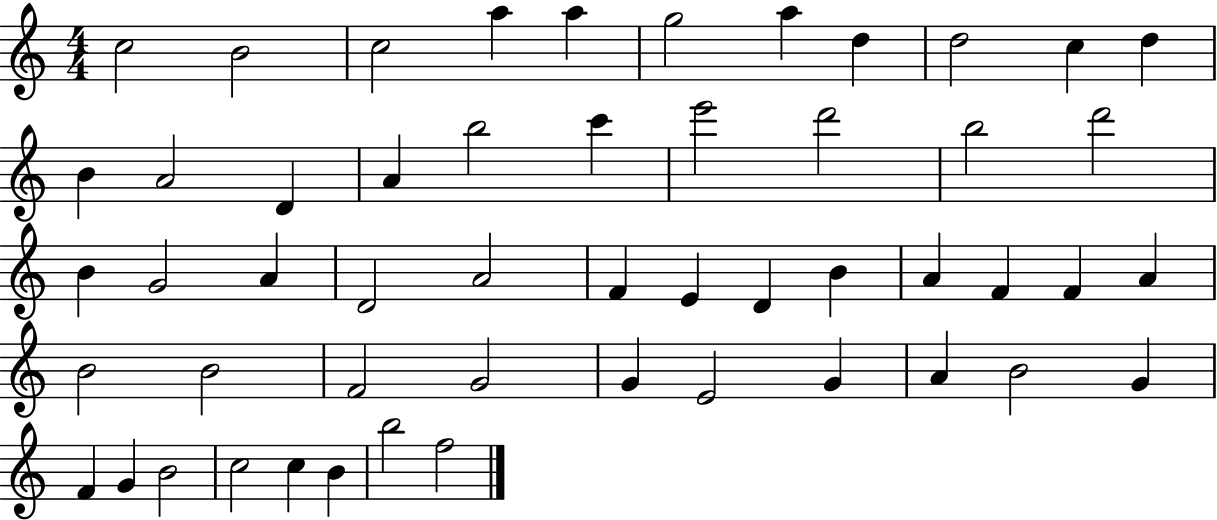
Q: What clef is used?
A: treble